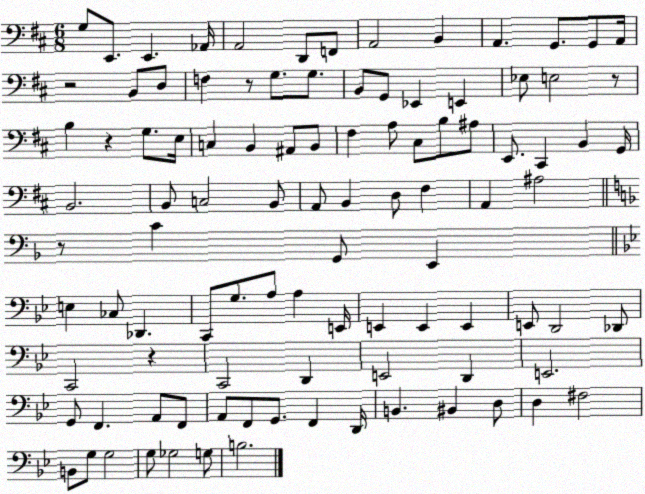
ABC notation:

X:1
T:
M:6/8
L:1/8
K:D clef=bass
G, E,,3/2 E,,3 _A,,/2 | A,,4 D,, =F,, | A,,4 B,,2 | A,,3 G,,3/2 G,, A,,/2 |
z4 B,, D, | =F,2 z G,3/2 G,3/2 | B,, G,, _E,,2 =E,,2 | _E, =E,4 z |
B,2 z2 G,3/2 E,/2 | =C,2 B,,2 ^A,, B,, | F,2 A, C, B, ^A, | E,,3/2 C,,2 B,,2 G,,/2 |
B,,6 | B,, =C,4 B,, | A,, B,,2 D, F,2 | A,,2 ^A,4 ||
K:F clef=bass
z C2 G,, E,,2 ||
K:Bb clef=bass
=E,2 _C, _D,,3 | C,, G,3/2 A, A,2 =E,,/2 | =E,,2 =E,,2 =E,,2 | =E,, D,,4 _D,, |
C,,4 z2 | C,,4 D,,2 | =E,,4 D,,2 | =E,,6 |
G,, F,,3 A,, F,, | A,, F,, G,,3/2 F,,2 D,,/2 | =B,,3 ^B,,2 D, | D,2 ^F,4 |
=B,, G, G,4 | G, _G,4 =G, | =B,6 |]